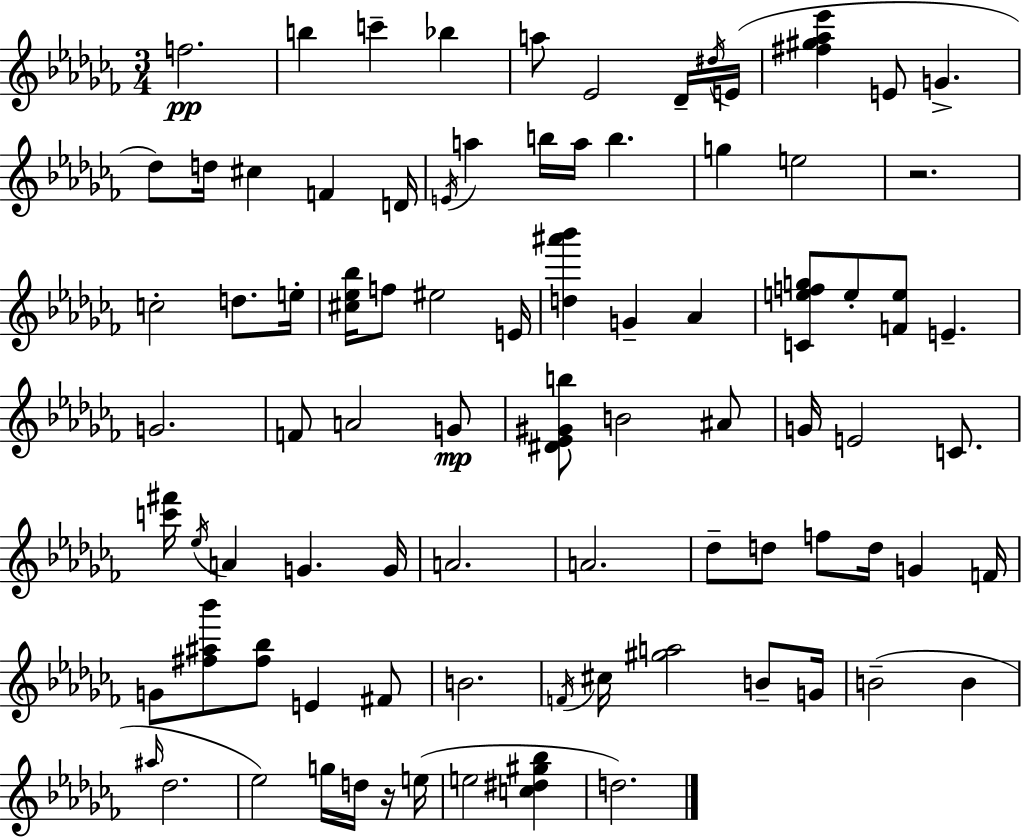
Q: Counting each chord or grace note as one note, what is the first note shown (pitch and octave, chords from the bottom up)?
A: F5